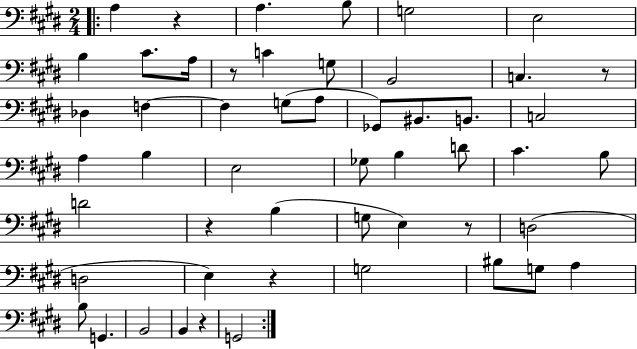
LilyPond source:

{
  \clef bass
  \numericTimeSignature
  \time 2/4
  \key e \major
  \repeat volta 2 { \bar ".|:" a4 r4 | a4. b8 | g2 | e2 | \break b4 cis'8. a16 | r8 c'4 g8 | b,2 | c4. r8 | \break des4 f4~ | f4 g8( a8 | ges,8) bis,8. b,8. | c2 | \break a4 b4 | e2 | ges8 b4 d'8 | cis'4. b8 | \break d'2 | r4 b4( | g8 e4) r8 | d2( | \break d2 | e4) r4 | g2 | bis8 g8 a4 | \break b8 g,4. | b,2 | b,4 r4 | g,2 | \break }
}